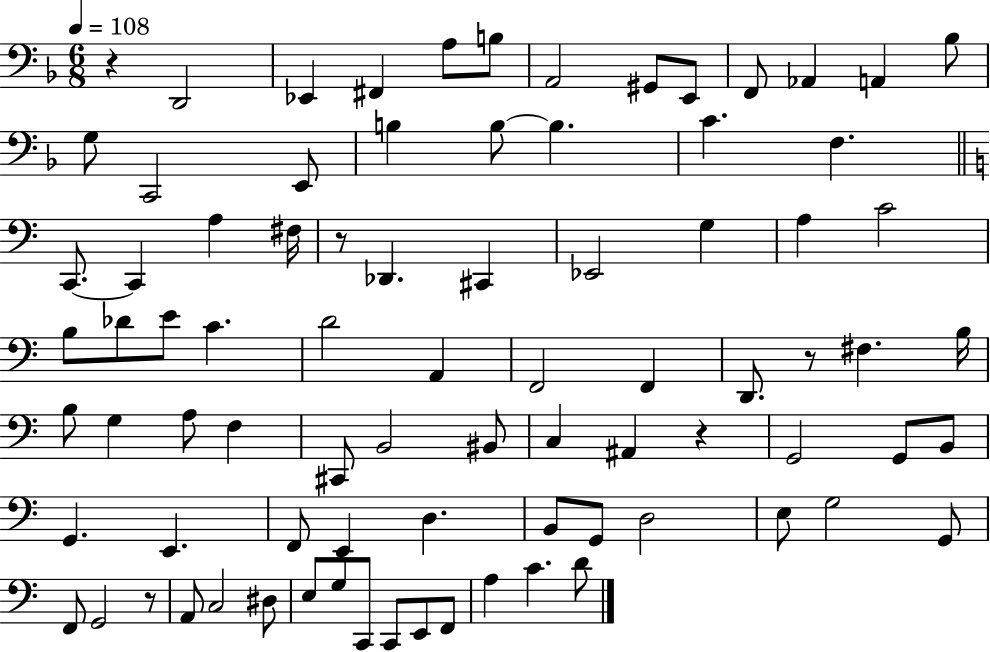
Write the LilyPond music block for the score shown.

{
  \clef bass
  \numericTimeSignature
  \time 6/8
  \key f \major
  \tempo 4 = 108
  r4 d,2 | ees,4 fis,4 a8 b8 | a,2 gis,8 e,8 | f,8 aes,4 a,4 bes8 | \break g8 c,2 e,8 | b4 b8~ b4. | c'4. f4. | \bar "||" \break \key c \major c,8.~ c,4 a4 fis16 | r8 des,4. cis,4 | ees,2 g4 | a4 c'2 | \break b8 des'8 e'8 c'4. | d'2 a,4 | f,2 f,4 | d,8. r8 fis4. b16 | \break b8 g4 a8 f4 | cis,8 b,2 bis,8 | c4 ais,4 r4 | g,2 g,8 b,8 | \break g,4. e,4. | f,8 e,4 d4. | b,8 g,8 d2 | e8 g2 g,8 | \break f,8 g,2 r8 | a,8 c2 dis8 | e8 g8 c,8 c,8 e,8 f,8 | a4 c'4. d'8 | \break \bar "|."
}